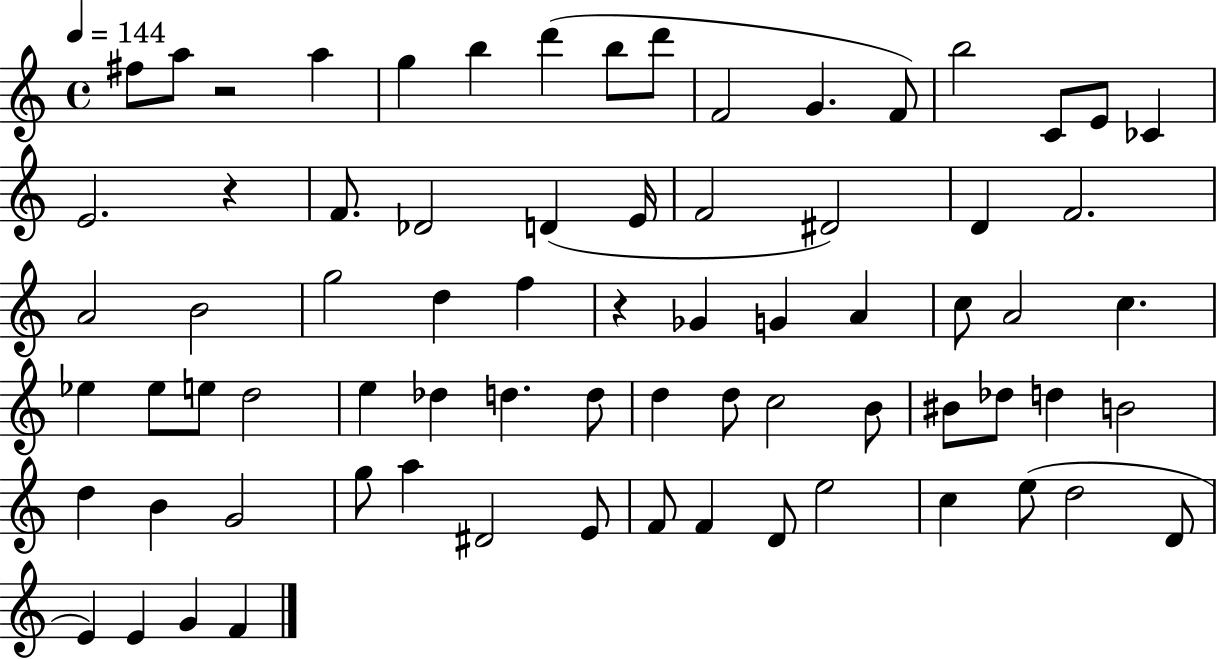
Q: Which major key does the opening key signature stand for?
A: C major